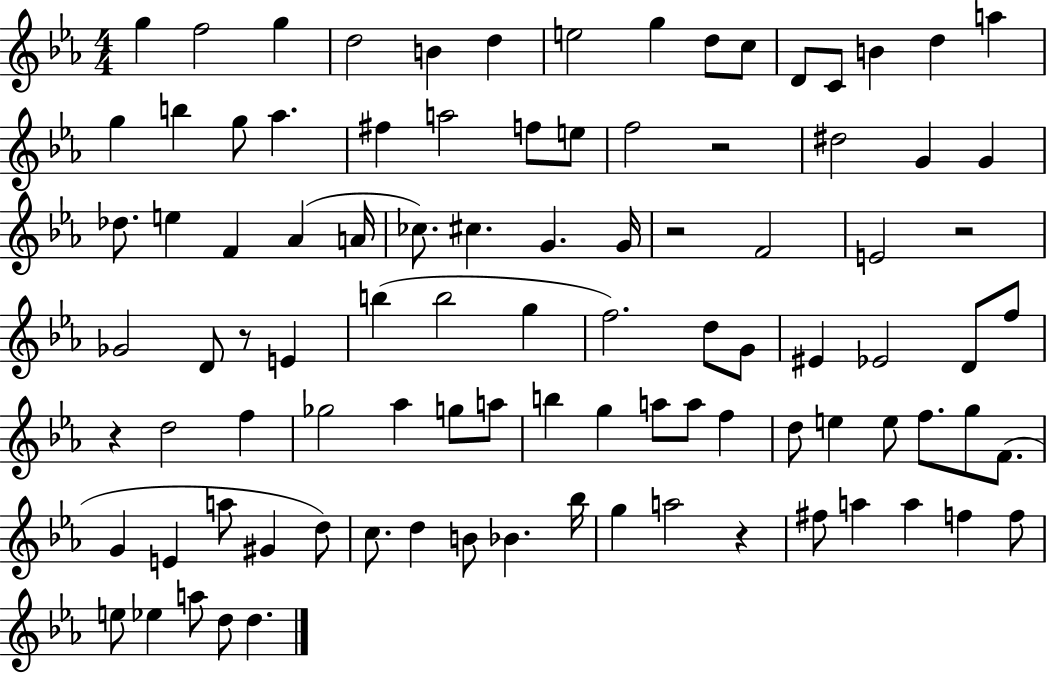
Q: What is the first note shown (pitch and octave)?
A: G5